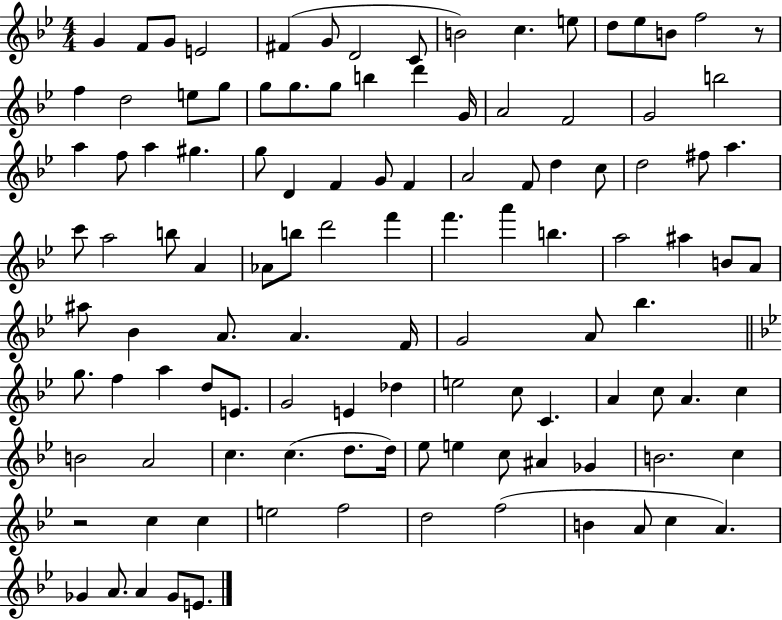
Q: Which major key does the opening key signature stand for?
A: Bb major